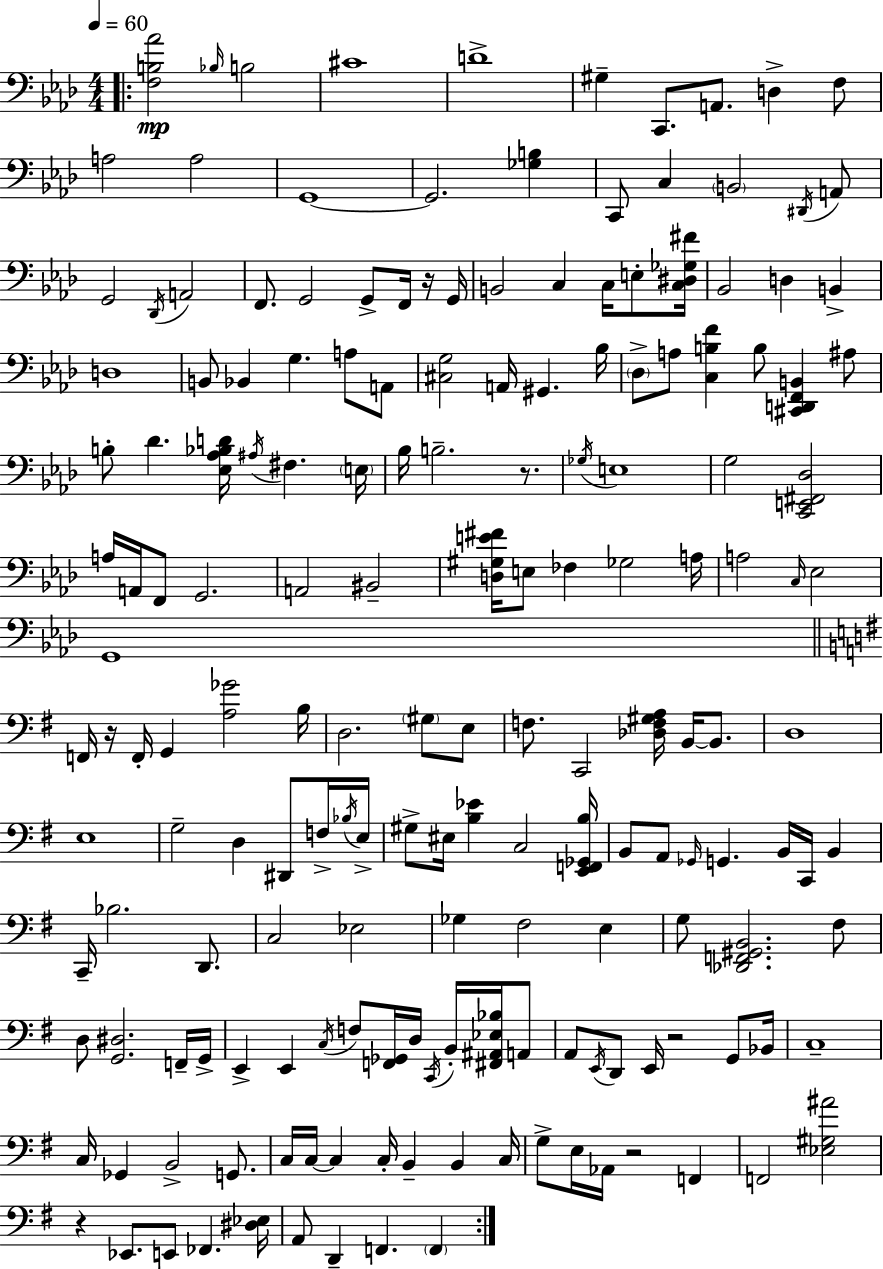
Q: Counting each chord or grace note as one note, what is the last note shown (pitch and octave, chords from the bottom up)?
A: F2